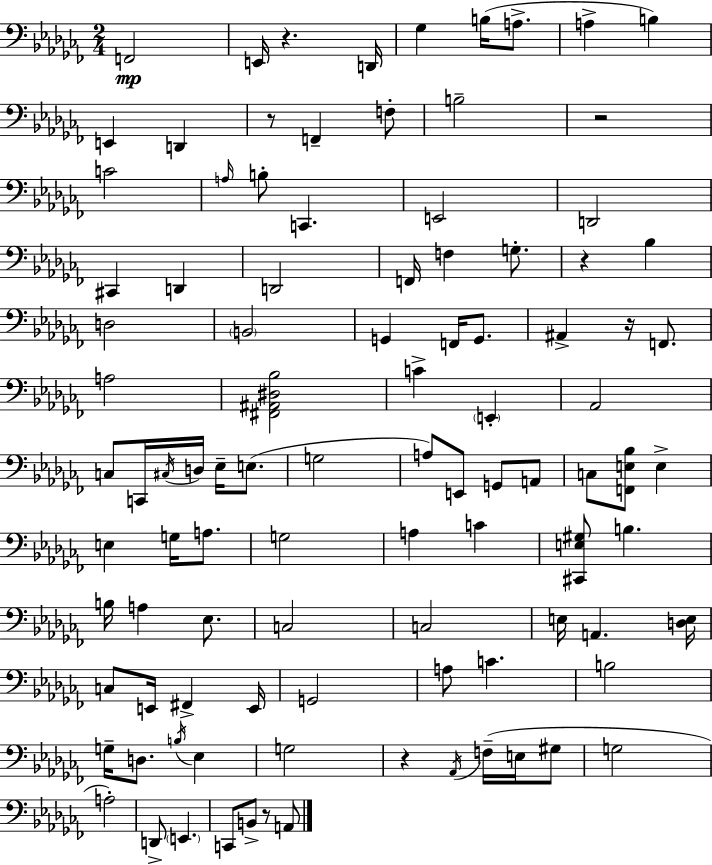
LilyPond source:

{
  \clef bass
  \numericTimeSignature
  \time 2/4
  \key aes \minor
  f,2\mp | e,16 r4. d,16 | ges4 b16( a8.-> | a4-> b4) | \break e,4 d,4 | r8 f,4-- f8-. | b2-- | r2 | \break c'2 | \grace { a16 } b8-. c,4. | e,2 | d,2 | \break cis,4 d,4 | d,2 | f,16 f4 g8.-. | r4 bes4 | \break d2 | \parenthesize b,2 | g,4 f,16 g,8. | ais,4-> r16 f,8. | \break a2 | <fis, ais, dis bes>2 | c'4-> \parenthesize e,4-. | aes,2 | \break c8 c,16 \acciaccatura { cis16 } d16 ees16-- e8.( | g2 | a8) e,8 g,8 a,8 | c8 <f, e bes>8 e4-> | \break e4 g16 a8. | g2 | a4 c'4 | <cis, e gis>8 b4. | \break b16 a4 ees8. | c2 | c2 | e16 a,4. <d e>16 | \break c8 e,16 fis,4-> e,16 | g,2 | a8 c'4. | b2 | \break g16-- d8. \acciaccatura { b16 } ees4 | g2 | r4 \acciaccatura { aes,16 }( f16-- e16 gis8 | g2 | \break a2-.) | d,8-> \parenthesize e,4. | c,8 b,8-> r8 a,8 | \bar "|."
}